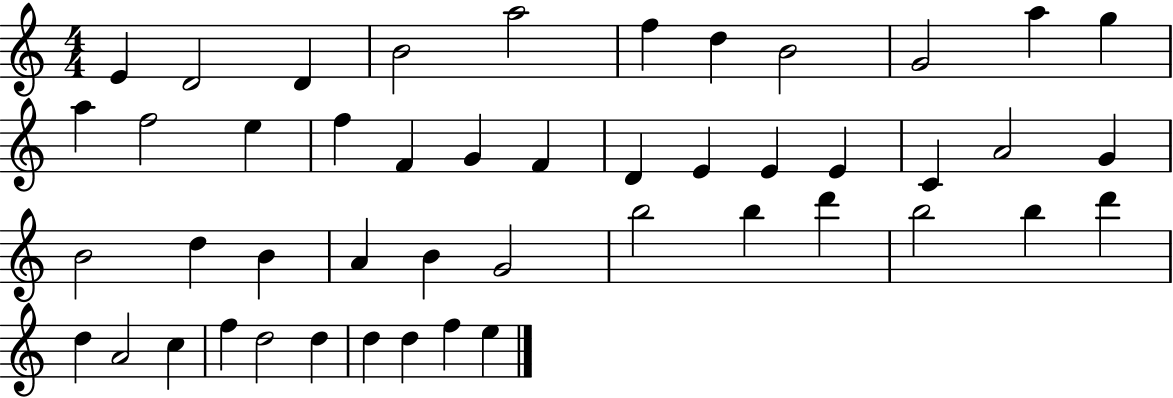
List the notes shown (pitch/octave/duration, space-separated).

E4/q D4/h D4/q B4/h A5/h F5/q D5/q B4/h G4/h A5/q G5/q A5/q F5/h E5/q F5/q F4/q G4/q F4/q D4/q E4/q E4/q E4/q C4/q A4/h G4/q B4/h D5/q B4/q A4/q B4/q G4/h B5/h B5/q D6/q B5/h B5/q D6/q D5/q A4/h C5/q F5/q D5/h D5/q D5/q D5/q F5/q E5/q